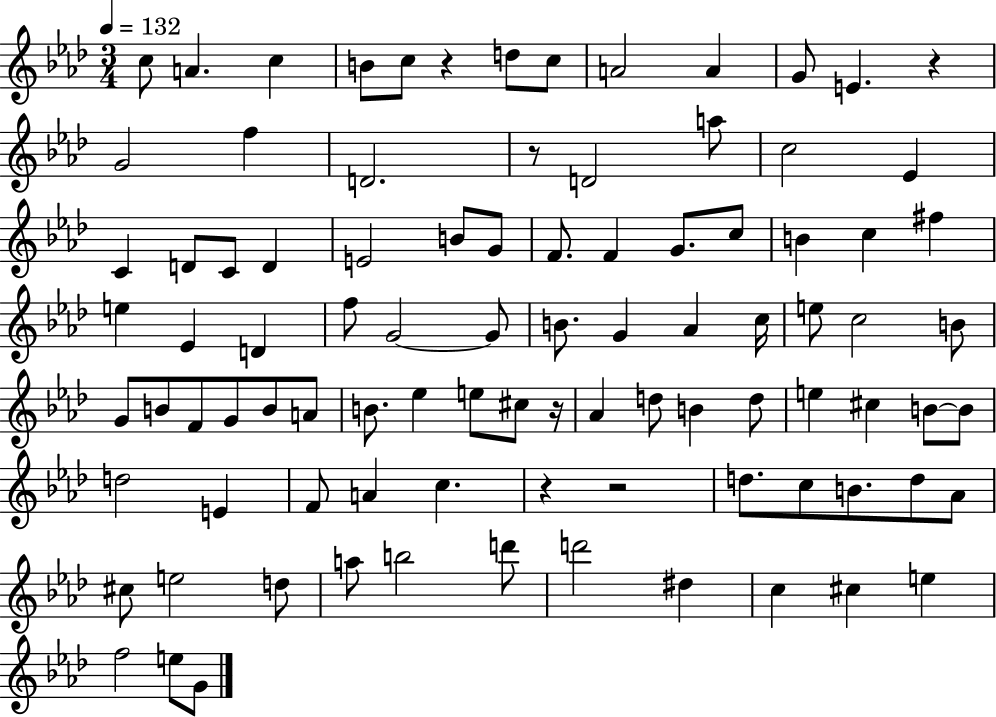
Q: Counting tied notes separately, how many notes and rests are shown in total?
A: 93